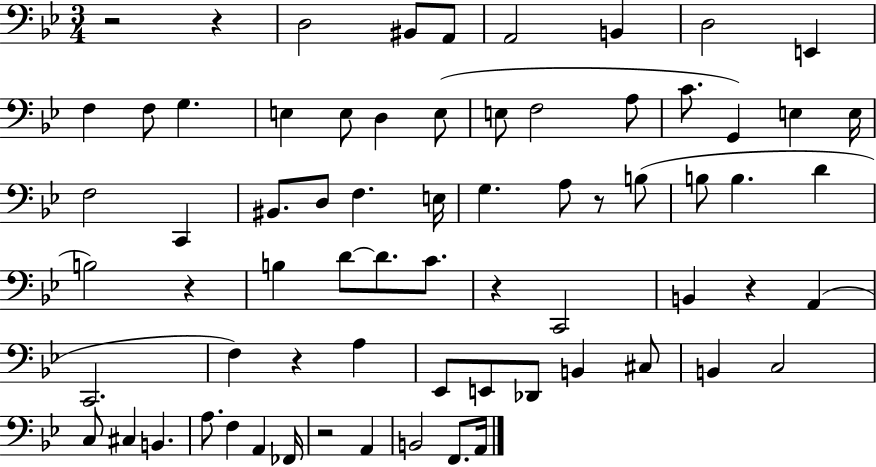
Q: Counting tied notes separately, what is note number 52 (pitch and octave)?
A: C3